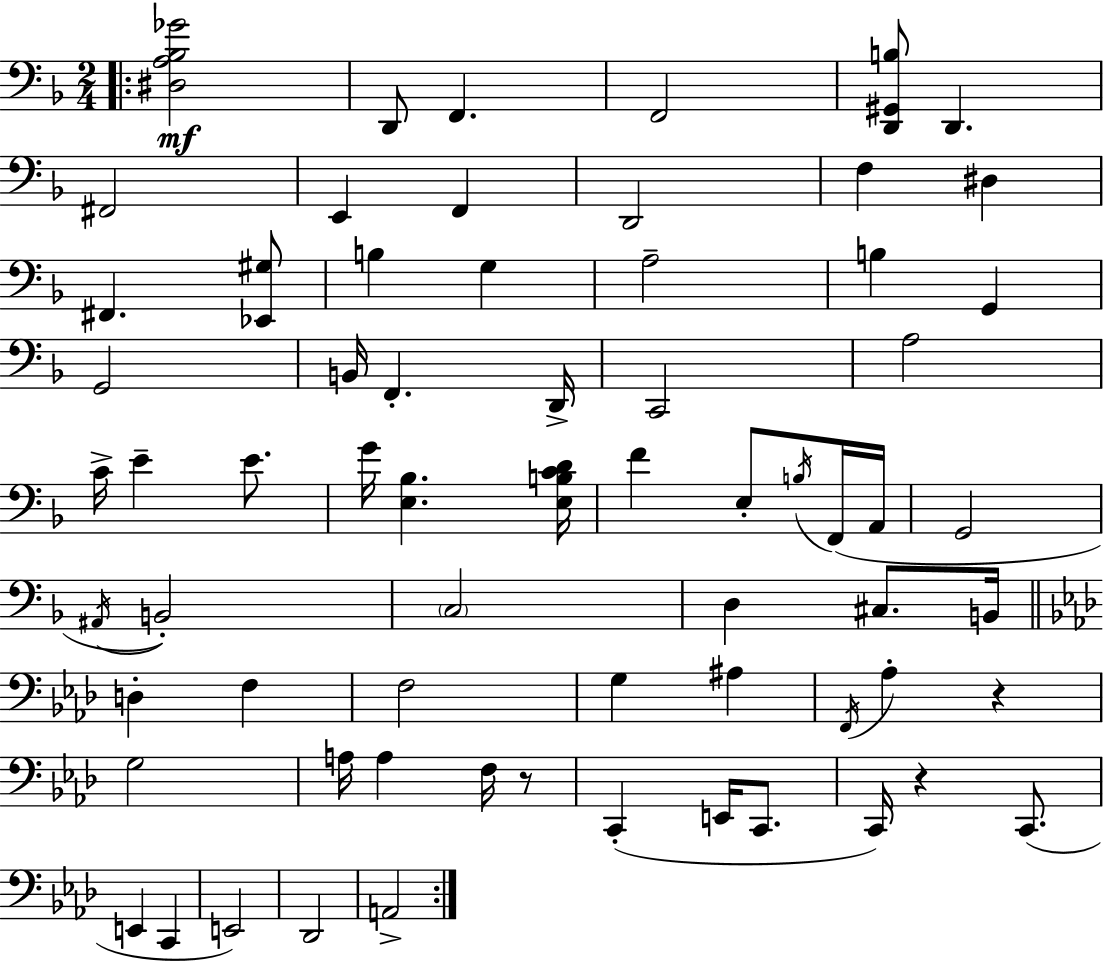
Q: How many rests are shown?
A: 3